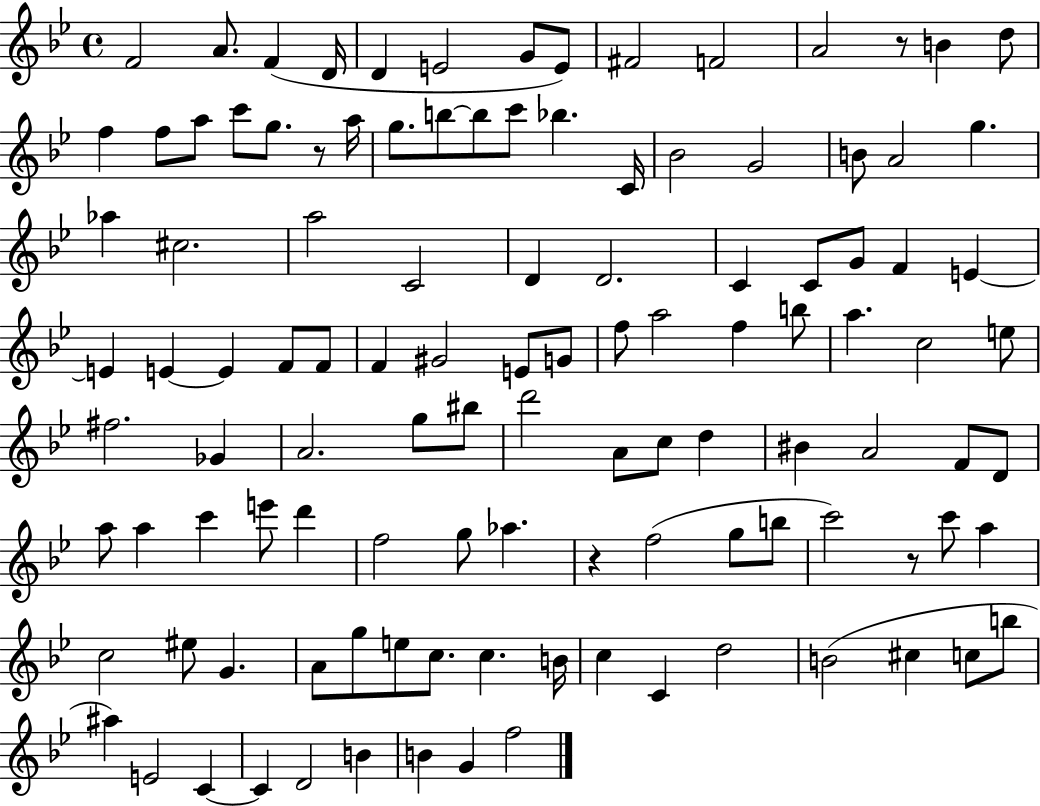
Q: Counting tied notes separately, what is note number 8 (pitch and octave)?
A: E4